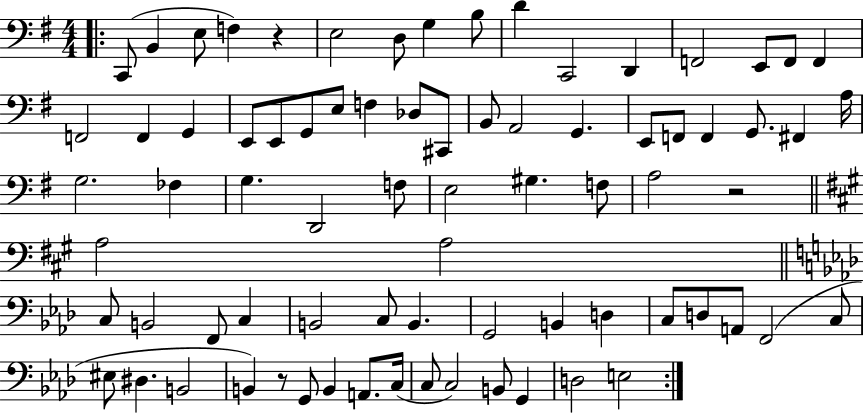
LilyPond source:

{
  \clef bass
  \numericTimeSignature
  \time 4/4
  \key g \major
  \repeat volta 2 { \bar ".|:" c,8( b,4 e8 f4) r4 | e2 d8 g4 b8 | d'4 c,2 d,4 | f,2 e,8 f,8 f,4 | \break f,2 f,4 g,4 | e,8 e,8 g,8 e8 f4 des8 cis,8 | b,8 a,2 g,4. | e,8 f,8 f,4 g,8. fis,4 a16 | \break g2. fes4 | g4. d,2 f8 | e2 gis4. f8 | a2 r2 | \break \bar "||" \break \key a \major a2 a2 | \bar "||" \break \key f \minor c8 b,2 f,8 c4 | b,2 c8 b,4. | g,2 b,4 d4 | c8 d8 a,8 f,2( c8 | \break eis8 dis4. b,2 | b,4) r8 g,8 b,4 a,8. c16( | c8 c2) b,8 g,4 | d2 e2 | \break }
}